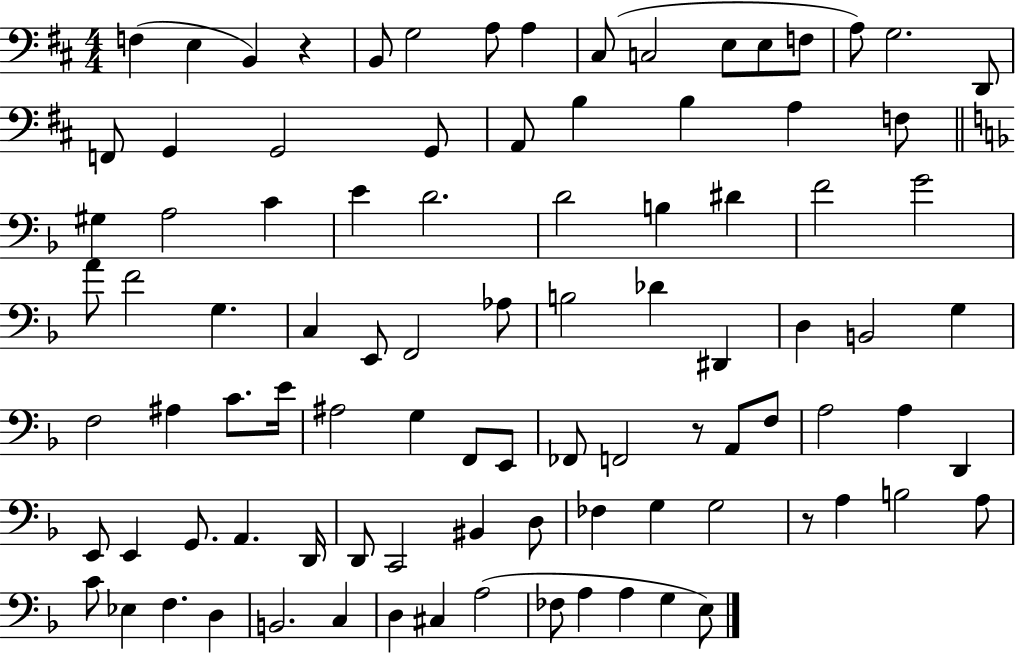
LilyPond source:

{
  \clef bass
  \numericTimeSignature
  \time 4/4
  \key d \major
  f4( e4 b,4) r4 | b,8 g2 a8 a4 | cis8( c2 e8 e8 f8 | a8) g2. d,8 | \break f,8 g,4 g,2 g,8 | a,8 b4 b4 a4 f8 | \bar "||" \break \key f \major gis4 a2 c'4 | e'4 d'2. | d'2 b4 dis'4 | f'2 g'2 | \break a'8 f'2 g4. | c4 e,8 f,2 aes8 | b2 des'4 dis,4 | d4 b,2 g4 | \break f2 ais4 c'8. e'16 | ais2 g4 f,8 e,8 | fes,8 f,2 r8 a,8 f8 | a2 a4 d,4 | \break e,8 e,4 g,8. a,4. d,16 | d,8 c,2 bis,4 d8 | fes4 g4 g2 | r8 a4 b2 a8 | \break c'8 ees4 f4. d4 | b,2. c4 | d4 cis4 a2( | fes8 a4 a4 g4 e8) | \break \bar "|."
}